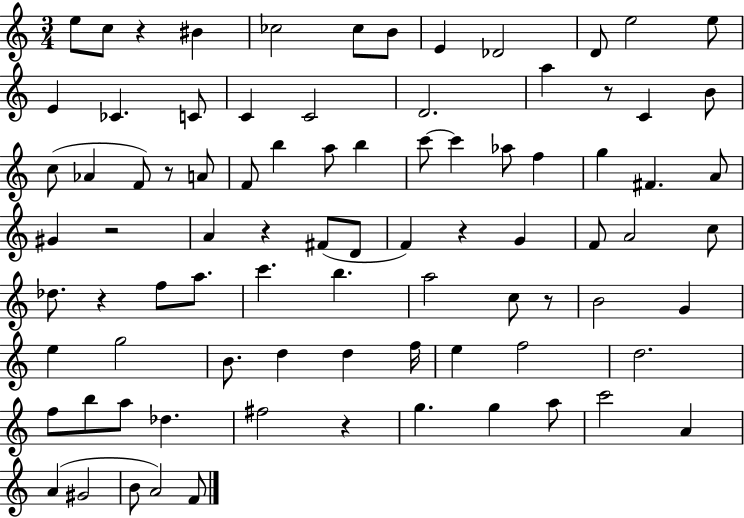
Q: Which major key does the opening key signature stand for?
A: C major